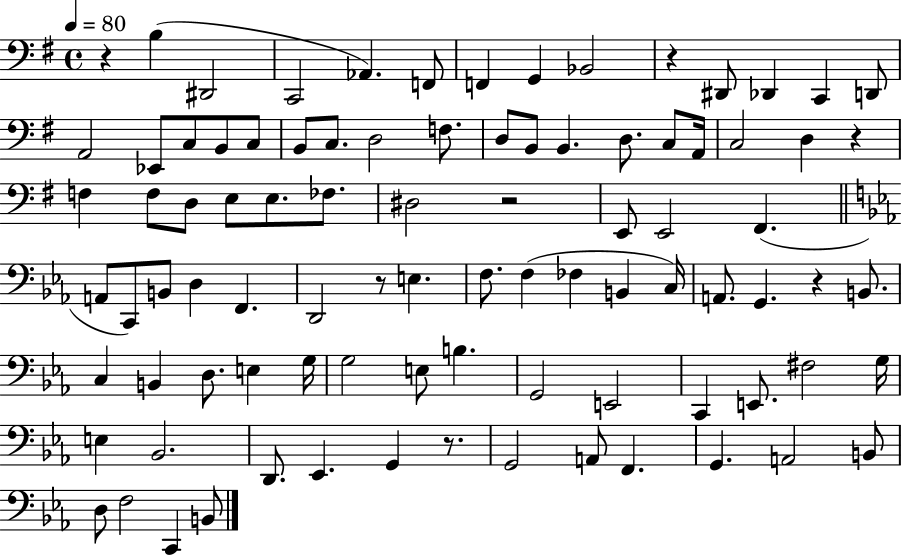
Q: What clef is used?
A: bass